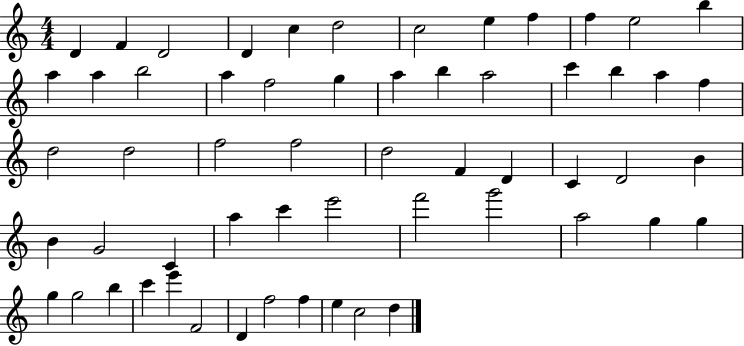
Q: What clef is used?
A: treble